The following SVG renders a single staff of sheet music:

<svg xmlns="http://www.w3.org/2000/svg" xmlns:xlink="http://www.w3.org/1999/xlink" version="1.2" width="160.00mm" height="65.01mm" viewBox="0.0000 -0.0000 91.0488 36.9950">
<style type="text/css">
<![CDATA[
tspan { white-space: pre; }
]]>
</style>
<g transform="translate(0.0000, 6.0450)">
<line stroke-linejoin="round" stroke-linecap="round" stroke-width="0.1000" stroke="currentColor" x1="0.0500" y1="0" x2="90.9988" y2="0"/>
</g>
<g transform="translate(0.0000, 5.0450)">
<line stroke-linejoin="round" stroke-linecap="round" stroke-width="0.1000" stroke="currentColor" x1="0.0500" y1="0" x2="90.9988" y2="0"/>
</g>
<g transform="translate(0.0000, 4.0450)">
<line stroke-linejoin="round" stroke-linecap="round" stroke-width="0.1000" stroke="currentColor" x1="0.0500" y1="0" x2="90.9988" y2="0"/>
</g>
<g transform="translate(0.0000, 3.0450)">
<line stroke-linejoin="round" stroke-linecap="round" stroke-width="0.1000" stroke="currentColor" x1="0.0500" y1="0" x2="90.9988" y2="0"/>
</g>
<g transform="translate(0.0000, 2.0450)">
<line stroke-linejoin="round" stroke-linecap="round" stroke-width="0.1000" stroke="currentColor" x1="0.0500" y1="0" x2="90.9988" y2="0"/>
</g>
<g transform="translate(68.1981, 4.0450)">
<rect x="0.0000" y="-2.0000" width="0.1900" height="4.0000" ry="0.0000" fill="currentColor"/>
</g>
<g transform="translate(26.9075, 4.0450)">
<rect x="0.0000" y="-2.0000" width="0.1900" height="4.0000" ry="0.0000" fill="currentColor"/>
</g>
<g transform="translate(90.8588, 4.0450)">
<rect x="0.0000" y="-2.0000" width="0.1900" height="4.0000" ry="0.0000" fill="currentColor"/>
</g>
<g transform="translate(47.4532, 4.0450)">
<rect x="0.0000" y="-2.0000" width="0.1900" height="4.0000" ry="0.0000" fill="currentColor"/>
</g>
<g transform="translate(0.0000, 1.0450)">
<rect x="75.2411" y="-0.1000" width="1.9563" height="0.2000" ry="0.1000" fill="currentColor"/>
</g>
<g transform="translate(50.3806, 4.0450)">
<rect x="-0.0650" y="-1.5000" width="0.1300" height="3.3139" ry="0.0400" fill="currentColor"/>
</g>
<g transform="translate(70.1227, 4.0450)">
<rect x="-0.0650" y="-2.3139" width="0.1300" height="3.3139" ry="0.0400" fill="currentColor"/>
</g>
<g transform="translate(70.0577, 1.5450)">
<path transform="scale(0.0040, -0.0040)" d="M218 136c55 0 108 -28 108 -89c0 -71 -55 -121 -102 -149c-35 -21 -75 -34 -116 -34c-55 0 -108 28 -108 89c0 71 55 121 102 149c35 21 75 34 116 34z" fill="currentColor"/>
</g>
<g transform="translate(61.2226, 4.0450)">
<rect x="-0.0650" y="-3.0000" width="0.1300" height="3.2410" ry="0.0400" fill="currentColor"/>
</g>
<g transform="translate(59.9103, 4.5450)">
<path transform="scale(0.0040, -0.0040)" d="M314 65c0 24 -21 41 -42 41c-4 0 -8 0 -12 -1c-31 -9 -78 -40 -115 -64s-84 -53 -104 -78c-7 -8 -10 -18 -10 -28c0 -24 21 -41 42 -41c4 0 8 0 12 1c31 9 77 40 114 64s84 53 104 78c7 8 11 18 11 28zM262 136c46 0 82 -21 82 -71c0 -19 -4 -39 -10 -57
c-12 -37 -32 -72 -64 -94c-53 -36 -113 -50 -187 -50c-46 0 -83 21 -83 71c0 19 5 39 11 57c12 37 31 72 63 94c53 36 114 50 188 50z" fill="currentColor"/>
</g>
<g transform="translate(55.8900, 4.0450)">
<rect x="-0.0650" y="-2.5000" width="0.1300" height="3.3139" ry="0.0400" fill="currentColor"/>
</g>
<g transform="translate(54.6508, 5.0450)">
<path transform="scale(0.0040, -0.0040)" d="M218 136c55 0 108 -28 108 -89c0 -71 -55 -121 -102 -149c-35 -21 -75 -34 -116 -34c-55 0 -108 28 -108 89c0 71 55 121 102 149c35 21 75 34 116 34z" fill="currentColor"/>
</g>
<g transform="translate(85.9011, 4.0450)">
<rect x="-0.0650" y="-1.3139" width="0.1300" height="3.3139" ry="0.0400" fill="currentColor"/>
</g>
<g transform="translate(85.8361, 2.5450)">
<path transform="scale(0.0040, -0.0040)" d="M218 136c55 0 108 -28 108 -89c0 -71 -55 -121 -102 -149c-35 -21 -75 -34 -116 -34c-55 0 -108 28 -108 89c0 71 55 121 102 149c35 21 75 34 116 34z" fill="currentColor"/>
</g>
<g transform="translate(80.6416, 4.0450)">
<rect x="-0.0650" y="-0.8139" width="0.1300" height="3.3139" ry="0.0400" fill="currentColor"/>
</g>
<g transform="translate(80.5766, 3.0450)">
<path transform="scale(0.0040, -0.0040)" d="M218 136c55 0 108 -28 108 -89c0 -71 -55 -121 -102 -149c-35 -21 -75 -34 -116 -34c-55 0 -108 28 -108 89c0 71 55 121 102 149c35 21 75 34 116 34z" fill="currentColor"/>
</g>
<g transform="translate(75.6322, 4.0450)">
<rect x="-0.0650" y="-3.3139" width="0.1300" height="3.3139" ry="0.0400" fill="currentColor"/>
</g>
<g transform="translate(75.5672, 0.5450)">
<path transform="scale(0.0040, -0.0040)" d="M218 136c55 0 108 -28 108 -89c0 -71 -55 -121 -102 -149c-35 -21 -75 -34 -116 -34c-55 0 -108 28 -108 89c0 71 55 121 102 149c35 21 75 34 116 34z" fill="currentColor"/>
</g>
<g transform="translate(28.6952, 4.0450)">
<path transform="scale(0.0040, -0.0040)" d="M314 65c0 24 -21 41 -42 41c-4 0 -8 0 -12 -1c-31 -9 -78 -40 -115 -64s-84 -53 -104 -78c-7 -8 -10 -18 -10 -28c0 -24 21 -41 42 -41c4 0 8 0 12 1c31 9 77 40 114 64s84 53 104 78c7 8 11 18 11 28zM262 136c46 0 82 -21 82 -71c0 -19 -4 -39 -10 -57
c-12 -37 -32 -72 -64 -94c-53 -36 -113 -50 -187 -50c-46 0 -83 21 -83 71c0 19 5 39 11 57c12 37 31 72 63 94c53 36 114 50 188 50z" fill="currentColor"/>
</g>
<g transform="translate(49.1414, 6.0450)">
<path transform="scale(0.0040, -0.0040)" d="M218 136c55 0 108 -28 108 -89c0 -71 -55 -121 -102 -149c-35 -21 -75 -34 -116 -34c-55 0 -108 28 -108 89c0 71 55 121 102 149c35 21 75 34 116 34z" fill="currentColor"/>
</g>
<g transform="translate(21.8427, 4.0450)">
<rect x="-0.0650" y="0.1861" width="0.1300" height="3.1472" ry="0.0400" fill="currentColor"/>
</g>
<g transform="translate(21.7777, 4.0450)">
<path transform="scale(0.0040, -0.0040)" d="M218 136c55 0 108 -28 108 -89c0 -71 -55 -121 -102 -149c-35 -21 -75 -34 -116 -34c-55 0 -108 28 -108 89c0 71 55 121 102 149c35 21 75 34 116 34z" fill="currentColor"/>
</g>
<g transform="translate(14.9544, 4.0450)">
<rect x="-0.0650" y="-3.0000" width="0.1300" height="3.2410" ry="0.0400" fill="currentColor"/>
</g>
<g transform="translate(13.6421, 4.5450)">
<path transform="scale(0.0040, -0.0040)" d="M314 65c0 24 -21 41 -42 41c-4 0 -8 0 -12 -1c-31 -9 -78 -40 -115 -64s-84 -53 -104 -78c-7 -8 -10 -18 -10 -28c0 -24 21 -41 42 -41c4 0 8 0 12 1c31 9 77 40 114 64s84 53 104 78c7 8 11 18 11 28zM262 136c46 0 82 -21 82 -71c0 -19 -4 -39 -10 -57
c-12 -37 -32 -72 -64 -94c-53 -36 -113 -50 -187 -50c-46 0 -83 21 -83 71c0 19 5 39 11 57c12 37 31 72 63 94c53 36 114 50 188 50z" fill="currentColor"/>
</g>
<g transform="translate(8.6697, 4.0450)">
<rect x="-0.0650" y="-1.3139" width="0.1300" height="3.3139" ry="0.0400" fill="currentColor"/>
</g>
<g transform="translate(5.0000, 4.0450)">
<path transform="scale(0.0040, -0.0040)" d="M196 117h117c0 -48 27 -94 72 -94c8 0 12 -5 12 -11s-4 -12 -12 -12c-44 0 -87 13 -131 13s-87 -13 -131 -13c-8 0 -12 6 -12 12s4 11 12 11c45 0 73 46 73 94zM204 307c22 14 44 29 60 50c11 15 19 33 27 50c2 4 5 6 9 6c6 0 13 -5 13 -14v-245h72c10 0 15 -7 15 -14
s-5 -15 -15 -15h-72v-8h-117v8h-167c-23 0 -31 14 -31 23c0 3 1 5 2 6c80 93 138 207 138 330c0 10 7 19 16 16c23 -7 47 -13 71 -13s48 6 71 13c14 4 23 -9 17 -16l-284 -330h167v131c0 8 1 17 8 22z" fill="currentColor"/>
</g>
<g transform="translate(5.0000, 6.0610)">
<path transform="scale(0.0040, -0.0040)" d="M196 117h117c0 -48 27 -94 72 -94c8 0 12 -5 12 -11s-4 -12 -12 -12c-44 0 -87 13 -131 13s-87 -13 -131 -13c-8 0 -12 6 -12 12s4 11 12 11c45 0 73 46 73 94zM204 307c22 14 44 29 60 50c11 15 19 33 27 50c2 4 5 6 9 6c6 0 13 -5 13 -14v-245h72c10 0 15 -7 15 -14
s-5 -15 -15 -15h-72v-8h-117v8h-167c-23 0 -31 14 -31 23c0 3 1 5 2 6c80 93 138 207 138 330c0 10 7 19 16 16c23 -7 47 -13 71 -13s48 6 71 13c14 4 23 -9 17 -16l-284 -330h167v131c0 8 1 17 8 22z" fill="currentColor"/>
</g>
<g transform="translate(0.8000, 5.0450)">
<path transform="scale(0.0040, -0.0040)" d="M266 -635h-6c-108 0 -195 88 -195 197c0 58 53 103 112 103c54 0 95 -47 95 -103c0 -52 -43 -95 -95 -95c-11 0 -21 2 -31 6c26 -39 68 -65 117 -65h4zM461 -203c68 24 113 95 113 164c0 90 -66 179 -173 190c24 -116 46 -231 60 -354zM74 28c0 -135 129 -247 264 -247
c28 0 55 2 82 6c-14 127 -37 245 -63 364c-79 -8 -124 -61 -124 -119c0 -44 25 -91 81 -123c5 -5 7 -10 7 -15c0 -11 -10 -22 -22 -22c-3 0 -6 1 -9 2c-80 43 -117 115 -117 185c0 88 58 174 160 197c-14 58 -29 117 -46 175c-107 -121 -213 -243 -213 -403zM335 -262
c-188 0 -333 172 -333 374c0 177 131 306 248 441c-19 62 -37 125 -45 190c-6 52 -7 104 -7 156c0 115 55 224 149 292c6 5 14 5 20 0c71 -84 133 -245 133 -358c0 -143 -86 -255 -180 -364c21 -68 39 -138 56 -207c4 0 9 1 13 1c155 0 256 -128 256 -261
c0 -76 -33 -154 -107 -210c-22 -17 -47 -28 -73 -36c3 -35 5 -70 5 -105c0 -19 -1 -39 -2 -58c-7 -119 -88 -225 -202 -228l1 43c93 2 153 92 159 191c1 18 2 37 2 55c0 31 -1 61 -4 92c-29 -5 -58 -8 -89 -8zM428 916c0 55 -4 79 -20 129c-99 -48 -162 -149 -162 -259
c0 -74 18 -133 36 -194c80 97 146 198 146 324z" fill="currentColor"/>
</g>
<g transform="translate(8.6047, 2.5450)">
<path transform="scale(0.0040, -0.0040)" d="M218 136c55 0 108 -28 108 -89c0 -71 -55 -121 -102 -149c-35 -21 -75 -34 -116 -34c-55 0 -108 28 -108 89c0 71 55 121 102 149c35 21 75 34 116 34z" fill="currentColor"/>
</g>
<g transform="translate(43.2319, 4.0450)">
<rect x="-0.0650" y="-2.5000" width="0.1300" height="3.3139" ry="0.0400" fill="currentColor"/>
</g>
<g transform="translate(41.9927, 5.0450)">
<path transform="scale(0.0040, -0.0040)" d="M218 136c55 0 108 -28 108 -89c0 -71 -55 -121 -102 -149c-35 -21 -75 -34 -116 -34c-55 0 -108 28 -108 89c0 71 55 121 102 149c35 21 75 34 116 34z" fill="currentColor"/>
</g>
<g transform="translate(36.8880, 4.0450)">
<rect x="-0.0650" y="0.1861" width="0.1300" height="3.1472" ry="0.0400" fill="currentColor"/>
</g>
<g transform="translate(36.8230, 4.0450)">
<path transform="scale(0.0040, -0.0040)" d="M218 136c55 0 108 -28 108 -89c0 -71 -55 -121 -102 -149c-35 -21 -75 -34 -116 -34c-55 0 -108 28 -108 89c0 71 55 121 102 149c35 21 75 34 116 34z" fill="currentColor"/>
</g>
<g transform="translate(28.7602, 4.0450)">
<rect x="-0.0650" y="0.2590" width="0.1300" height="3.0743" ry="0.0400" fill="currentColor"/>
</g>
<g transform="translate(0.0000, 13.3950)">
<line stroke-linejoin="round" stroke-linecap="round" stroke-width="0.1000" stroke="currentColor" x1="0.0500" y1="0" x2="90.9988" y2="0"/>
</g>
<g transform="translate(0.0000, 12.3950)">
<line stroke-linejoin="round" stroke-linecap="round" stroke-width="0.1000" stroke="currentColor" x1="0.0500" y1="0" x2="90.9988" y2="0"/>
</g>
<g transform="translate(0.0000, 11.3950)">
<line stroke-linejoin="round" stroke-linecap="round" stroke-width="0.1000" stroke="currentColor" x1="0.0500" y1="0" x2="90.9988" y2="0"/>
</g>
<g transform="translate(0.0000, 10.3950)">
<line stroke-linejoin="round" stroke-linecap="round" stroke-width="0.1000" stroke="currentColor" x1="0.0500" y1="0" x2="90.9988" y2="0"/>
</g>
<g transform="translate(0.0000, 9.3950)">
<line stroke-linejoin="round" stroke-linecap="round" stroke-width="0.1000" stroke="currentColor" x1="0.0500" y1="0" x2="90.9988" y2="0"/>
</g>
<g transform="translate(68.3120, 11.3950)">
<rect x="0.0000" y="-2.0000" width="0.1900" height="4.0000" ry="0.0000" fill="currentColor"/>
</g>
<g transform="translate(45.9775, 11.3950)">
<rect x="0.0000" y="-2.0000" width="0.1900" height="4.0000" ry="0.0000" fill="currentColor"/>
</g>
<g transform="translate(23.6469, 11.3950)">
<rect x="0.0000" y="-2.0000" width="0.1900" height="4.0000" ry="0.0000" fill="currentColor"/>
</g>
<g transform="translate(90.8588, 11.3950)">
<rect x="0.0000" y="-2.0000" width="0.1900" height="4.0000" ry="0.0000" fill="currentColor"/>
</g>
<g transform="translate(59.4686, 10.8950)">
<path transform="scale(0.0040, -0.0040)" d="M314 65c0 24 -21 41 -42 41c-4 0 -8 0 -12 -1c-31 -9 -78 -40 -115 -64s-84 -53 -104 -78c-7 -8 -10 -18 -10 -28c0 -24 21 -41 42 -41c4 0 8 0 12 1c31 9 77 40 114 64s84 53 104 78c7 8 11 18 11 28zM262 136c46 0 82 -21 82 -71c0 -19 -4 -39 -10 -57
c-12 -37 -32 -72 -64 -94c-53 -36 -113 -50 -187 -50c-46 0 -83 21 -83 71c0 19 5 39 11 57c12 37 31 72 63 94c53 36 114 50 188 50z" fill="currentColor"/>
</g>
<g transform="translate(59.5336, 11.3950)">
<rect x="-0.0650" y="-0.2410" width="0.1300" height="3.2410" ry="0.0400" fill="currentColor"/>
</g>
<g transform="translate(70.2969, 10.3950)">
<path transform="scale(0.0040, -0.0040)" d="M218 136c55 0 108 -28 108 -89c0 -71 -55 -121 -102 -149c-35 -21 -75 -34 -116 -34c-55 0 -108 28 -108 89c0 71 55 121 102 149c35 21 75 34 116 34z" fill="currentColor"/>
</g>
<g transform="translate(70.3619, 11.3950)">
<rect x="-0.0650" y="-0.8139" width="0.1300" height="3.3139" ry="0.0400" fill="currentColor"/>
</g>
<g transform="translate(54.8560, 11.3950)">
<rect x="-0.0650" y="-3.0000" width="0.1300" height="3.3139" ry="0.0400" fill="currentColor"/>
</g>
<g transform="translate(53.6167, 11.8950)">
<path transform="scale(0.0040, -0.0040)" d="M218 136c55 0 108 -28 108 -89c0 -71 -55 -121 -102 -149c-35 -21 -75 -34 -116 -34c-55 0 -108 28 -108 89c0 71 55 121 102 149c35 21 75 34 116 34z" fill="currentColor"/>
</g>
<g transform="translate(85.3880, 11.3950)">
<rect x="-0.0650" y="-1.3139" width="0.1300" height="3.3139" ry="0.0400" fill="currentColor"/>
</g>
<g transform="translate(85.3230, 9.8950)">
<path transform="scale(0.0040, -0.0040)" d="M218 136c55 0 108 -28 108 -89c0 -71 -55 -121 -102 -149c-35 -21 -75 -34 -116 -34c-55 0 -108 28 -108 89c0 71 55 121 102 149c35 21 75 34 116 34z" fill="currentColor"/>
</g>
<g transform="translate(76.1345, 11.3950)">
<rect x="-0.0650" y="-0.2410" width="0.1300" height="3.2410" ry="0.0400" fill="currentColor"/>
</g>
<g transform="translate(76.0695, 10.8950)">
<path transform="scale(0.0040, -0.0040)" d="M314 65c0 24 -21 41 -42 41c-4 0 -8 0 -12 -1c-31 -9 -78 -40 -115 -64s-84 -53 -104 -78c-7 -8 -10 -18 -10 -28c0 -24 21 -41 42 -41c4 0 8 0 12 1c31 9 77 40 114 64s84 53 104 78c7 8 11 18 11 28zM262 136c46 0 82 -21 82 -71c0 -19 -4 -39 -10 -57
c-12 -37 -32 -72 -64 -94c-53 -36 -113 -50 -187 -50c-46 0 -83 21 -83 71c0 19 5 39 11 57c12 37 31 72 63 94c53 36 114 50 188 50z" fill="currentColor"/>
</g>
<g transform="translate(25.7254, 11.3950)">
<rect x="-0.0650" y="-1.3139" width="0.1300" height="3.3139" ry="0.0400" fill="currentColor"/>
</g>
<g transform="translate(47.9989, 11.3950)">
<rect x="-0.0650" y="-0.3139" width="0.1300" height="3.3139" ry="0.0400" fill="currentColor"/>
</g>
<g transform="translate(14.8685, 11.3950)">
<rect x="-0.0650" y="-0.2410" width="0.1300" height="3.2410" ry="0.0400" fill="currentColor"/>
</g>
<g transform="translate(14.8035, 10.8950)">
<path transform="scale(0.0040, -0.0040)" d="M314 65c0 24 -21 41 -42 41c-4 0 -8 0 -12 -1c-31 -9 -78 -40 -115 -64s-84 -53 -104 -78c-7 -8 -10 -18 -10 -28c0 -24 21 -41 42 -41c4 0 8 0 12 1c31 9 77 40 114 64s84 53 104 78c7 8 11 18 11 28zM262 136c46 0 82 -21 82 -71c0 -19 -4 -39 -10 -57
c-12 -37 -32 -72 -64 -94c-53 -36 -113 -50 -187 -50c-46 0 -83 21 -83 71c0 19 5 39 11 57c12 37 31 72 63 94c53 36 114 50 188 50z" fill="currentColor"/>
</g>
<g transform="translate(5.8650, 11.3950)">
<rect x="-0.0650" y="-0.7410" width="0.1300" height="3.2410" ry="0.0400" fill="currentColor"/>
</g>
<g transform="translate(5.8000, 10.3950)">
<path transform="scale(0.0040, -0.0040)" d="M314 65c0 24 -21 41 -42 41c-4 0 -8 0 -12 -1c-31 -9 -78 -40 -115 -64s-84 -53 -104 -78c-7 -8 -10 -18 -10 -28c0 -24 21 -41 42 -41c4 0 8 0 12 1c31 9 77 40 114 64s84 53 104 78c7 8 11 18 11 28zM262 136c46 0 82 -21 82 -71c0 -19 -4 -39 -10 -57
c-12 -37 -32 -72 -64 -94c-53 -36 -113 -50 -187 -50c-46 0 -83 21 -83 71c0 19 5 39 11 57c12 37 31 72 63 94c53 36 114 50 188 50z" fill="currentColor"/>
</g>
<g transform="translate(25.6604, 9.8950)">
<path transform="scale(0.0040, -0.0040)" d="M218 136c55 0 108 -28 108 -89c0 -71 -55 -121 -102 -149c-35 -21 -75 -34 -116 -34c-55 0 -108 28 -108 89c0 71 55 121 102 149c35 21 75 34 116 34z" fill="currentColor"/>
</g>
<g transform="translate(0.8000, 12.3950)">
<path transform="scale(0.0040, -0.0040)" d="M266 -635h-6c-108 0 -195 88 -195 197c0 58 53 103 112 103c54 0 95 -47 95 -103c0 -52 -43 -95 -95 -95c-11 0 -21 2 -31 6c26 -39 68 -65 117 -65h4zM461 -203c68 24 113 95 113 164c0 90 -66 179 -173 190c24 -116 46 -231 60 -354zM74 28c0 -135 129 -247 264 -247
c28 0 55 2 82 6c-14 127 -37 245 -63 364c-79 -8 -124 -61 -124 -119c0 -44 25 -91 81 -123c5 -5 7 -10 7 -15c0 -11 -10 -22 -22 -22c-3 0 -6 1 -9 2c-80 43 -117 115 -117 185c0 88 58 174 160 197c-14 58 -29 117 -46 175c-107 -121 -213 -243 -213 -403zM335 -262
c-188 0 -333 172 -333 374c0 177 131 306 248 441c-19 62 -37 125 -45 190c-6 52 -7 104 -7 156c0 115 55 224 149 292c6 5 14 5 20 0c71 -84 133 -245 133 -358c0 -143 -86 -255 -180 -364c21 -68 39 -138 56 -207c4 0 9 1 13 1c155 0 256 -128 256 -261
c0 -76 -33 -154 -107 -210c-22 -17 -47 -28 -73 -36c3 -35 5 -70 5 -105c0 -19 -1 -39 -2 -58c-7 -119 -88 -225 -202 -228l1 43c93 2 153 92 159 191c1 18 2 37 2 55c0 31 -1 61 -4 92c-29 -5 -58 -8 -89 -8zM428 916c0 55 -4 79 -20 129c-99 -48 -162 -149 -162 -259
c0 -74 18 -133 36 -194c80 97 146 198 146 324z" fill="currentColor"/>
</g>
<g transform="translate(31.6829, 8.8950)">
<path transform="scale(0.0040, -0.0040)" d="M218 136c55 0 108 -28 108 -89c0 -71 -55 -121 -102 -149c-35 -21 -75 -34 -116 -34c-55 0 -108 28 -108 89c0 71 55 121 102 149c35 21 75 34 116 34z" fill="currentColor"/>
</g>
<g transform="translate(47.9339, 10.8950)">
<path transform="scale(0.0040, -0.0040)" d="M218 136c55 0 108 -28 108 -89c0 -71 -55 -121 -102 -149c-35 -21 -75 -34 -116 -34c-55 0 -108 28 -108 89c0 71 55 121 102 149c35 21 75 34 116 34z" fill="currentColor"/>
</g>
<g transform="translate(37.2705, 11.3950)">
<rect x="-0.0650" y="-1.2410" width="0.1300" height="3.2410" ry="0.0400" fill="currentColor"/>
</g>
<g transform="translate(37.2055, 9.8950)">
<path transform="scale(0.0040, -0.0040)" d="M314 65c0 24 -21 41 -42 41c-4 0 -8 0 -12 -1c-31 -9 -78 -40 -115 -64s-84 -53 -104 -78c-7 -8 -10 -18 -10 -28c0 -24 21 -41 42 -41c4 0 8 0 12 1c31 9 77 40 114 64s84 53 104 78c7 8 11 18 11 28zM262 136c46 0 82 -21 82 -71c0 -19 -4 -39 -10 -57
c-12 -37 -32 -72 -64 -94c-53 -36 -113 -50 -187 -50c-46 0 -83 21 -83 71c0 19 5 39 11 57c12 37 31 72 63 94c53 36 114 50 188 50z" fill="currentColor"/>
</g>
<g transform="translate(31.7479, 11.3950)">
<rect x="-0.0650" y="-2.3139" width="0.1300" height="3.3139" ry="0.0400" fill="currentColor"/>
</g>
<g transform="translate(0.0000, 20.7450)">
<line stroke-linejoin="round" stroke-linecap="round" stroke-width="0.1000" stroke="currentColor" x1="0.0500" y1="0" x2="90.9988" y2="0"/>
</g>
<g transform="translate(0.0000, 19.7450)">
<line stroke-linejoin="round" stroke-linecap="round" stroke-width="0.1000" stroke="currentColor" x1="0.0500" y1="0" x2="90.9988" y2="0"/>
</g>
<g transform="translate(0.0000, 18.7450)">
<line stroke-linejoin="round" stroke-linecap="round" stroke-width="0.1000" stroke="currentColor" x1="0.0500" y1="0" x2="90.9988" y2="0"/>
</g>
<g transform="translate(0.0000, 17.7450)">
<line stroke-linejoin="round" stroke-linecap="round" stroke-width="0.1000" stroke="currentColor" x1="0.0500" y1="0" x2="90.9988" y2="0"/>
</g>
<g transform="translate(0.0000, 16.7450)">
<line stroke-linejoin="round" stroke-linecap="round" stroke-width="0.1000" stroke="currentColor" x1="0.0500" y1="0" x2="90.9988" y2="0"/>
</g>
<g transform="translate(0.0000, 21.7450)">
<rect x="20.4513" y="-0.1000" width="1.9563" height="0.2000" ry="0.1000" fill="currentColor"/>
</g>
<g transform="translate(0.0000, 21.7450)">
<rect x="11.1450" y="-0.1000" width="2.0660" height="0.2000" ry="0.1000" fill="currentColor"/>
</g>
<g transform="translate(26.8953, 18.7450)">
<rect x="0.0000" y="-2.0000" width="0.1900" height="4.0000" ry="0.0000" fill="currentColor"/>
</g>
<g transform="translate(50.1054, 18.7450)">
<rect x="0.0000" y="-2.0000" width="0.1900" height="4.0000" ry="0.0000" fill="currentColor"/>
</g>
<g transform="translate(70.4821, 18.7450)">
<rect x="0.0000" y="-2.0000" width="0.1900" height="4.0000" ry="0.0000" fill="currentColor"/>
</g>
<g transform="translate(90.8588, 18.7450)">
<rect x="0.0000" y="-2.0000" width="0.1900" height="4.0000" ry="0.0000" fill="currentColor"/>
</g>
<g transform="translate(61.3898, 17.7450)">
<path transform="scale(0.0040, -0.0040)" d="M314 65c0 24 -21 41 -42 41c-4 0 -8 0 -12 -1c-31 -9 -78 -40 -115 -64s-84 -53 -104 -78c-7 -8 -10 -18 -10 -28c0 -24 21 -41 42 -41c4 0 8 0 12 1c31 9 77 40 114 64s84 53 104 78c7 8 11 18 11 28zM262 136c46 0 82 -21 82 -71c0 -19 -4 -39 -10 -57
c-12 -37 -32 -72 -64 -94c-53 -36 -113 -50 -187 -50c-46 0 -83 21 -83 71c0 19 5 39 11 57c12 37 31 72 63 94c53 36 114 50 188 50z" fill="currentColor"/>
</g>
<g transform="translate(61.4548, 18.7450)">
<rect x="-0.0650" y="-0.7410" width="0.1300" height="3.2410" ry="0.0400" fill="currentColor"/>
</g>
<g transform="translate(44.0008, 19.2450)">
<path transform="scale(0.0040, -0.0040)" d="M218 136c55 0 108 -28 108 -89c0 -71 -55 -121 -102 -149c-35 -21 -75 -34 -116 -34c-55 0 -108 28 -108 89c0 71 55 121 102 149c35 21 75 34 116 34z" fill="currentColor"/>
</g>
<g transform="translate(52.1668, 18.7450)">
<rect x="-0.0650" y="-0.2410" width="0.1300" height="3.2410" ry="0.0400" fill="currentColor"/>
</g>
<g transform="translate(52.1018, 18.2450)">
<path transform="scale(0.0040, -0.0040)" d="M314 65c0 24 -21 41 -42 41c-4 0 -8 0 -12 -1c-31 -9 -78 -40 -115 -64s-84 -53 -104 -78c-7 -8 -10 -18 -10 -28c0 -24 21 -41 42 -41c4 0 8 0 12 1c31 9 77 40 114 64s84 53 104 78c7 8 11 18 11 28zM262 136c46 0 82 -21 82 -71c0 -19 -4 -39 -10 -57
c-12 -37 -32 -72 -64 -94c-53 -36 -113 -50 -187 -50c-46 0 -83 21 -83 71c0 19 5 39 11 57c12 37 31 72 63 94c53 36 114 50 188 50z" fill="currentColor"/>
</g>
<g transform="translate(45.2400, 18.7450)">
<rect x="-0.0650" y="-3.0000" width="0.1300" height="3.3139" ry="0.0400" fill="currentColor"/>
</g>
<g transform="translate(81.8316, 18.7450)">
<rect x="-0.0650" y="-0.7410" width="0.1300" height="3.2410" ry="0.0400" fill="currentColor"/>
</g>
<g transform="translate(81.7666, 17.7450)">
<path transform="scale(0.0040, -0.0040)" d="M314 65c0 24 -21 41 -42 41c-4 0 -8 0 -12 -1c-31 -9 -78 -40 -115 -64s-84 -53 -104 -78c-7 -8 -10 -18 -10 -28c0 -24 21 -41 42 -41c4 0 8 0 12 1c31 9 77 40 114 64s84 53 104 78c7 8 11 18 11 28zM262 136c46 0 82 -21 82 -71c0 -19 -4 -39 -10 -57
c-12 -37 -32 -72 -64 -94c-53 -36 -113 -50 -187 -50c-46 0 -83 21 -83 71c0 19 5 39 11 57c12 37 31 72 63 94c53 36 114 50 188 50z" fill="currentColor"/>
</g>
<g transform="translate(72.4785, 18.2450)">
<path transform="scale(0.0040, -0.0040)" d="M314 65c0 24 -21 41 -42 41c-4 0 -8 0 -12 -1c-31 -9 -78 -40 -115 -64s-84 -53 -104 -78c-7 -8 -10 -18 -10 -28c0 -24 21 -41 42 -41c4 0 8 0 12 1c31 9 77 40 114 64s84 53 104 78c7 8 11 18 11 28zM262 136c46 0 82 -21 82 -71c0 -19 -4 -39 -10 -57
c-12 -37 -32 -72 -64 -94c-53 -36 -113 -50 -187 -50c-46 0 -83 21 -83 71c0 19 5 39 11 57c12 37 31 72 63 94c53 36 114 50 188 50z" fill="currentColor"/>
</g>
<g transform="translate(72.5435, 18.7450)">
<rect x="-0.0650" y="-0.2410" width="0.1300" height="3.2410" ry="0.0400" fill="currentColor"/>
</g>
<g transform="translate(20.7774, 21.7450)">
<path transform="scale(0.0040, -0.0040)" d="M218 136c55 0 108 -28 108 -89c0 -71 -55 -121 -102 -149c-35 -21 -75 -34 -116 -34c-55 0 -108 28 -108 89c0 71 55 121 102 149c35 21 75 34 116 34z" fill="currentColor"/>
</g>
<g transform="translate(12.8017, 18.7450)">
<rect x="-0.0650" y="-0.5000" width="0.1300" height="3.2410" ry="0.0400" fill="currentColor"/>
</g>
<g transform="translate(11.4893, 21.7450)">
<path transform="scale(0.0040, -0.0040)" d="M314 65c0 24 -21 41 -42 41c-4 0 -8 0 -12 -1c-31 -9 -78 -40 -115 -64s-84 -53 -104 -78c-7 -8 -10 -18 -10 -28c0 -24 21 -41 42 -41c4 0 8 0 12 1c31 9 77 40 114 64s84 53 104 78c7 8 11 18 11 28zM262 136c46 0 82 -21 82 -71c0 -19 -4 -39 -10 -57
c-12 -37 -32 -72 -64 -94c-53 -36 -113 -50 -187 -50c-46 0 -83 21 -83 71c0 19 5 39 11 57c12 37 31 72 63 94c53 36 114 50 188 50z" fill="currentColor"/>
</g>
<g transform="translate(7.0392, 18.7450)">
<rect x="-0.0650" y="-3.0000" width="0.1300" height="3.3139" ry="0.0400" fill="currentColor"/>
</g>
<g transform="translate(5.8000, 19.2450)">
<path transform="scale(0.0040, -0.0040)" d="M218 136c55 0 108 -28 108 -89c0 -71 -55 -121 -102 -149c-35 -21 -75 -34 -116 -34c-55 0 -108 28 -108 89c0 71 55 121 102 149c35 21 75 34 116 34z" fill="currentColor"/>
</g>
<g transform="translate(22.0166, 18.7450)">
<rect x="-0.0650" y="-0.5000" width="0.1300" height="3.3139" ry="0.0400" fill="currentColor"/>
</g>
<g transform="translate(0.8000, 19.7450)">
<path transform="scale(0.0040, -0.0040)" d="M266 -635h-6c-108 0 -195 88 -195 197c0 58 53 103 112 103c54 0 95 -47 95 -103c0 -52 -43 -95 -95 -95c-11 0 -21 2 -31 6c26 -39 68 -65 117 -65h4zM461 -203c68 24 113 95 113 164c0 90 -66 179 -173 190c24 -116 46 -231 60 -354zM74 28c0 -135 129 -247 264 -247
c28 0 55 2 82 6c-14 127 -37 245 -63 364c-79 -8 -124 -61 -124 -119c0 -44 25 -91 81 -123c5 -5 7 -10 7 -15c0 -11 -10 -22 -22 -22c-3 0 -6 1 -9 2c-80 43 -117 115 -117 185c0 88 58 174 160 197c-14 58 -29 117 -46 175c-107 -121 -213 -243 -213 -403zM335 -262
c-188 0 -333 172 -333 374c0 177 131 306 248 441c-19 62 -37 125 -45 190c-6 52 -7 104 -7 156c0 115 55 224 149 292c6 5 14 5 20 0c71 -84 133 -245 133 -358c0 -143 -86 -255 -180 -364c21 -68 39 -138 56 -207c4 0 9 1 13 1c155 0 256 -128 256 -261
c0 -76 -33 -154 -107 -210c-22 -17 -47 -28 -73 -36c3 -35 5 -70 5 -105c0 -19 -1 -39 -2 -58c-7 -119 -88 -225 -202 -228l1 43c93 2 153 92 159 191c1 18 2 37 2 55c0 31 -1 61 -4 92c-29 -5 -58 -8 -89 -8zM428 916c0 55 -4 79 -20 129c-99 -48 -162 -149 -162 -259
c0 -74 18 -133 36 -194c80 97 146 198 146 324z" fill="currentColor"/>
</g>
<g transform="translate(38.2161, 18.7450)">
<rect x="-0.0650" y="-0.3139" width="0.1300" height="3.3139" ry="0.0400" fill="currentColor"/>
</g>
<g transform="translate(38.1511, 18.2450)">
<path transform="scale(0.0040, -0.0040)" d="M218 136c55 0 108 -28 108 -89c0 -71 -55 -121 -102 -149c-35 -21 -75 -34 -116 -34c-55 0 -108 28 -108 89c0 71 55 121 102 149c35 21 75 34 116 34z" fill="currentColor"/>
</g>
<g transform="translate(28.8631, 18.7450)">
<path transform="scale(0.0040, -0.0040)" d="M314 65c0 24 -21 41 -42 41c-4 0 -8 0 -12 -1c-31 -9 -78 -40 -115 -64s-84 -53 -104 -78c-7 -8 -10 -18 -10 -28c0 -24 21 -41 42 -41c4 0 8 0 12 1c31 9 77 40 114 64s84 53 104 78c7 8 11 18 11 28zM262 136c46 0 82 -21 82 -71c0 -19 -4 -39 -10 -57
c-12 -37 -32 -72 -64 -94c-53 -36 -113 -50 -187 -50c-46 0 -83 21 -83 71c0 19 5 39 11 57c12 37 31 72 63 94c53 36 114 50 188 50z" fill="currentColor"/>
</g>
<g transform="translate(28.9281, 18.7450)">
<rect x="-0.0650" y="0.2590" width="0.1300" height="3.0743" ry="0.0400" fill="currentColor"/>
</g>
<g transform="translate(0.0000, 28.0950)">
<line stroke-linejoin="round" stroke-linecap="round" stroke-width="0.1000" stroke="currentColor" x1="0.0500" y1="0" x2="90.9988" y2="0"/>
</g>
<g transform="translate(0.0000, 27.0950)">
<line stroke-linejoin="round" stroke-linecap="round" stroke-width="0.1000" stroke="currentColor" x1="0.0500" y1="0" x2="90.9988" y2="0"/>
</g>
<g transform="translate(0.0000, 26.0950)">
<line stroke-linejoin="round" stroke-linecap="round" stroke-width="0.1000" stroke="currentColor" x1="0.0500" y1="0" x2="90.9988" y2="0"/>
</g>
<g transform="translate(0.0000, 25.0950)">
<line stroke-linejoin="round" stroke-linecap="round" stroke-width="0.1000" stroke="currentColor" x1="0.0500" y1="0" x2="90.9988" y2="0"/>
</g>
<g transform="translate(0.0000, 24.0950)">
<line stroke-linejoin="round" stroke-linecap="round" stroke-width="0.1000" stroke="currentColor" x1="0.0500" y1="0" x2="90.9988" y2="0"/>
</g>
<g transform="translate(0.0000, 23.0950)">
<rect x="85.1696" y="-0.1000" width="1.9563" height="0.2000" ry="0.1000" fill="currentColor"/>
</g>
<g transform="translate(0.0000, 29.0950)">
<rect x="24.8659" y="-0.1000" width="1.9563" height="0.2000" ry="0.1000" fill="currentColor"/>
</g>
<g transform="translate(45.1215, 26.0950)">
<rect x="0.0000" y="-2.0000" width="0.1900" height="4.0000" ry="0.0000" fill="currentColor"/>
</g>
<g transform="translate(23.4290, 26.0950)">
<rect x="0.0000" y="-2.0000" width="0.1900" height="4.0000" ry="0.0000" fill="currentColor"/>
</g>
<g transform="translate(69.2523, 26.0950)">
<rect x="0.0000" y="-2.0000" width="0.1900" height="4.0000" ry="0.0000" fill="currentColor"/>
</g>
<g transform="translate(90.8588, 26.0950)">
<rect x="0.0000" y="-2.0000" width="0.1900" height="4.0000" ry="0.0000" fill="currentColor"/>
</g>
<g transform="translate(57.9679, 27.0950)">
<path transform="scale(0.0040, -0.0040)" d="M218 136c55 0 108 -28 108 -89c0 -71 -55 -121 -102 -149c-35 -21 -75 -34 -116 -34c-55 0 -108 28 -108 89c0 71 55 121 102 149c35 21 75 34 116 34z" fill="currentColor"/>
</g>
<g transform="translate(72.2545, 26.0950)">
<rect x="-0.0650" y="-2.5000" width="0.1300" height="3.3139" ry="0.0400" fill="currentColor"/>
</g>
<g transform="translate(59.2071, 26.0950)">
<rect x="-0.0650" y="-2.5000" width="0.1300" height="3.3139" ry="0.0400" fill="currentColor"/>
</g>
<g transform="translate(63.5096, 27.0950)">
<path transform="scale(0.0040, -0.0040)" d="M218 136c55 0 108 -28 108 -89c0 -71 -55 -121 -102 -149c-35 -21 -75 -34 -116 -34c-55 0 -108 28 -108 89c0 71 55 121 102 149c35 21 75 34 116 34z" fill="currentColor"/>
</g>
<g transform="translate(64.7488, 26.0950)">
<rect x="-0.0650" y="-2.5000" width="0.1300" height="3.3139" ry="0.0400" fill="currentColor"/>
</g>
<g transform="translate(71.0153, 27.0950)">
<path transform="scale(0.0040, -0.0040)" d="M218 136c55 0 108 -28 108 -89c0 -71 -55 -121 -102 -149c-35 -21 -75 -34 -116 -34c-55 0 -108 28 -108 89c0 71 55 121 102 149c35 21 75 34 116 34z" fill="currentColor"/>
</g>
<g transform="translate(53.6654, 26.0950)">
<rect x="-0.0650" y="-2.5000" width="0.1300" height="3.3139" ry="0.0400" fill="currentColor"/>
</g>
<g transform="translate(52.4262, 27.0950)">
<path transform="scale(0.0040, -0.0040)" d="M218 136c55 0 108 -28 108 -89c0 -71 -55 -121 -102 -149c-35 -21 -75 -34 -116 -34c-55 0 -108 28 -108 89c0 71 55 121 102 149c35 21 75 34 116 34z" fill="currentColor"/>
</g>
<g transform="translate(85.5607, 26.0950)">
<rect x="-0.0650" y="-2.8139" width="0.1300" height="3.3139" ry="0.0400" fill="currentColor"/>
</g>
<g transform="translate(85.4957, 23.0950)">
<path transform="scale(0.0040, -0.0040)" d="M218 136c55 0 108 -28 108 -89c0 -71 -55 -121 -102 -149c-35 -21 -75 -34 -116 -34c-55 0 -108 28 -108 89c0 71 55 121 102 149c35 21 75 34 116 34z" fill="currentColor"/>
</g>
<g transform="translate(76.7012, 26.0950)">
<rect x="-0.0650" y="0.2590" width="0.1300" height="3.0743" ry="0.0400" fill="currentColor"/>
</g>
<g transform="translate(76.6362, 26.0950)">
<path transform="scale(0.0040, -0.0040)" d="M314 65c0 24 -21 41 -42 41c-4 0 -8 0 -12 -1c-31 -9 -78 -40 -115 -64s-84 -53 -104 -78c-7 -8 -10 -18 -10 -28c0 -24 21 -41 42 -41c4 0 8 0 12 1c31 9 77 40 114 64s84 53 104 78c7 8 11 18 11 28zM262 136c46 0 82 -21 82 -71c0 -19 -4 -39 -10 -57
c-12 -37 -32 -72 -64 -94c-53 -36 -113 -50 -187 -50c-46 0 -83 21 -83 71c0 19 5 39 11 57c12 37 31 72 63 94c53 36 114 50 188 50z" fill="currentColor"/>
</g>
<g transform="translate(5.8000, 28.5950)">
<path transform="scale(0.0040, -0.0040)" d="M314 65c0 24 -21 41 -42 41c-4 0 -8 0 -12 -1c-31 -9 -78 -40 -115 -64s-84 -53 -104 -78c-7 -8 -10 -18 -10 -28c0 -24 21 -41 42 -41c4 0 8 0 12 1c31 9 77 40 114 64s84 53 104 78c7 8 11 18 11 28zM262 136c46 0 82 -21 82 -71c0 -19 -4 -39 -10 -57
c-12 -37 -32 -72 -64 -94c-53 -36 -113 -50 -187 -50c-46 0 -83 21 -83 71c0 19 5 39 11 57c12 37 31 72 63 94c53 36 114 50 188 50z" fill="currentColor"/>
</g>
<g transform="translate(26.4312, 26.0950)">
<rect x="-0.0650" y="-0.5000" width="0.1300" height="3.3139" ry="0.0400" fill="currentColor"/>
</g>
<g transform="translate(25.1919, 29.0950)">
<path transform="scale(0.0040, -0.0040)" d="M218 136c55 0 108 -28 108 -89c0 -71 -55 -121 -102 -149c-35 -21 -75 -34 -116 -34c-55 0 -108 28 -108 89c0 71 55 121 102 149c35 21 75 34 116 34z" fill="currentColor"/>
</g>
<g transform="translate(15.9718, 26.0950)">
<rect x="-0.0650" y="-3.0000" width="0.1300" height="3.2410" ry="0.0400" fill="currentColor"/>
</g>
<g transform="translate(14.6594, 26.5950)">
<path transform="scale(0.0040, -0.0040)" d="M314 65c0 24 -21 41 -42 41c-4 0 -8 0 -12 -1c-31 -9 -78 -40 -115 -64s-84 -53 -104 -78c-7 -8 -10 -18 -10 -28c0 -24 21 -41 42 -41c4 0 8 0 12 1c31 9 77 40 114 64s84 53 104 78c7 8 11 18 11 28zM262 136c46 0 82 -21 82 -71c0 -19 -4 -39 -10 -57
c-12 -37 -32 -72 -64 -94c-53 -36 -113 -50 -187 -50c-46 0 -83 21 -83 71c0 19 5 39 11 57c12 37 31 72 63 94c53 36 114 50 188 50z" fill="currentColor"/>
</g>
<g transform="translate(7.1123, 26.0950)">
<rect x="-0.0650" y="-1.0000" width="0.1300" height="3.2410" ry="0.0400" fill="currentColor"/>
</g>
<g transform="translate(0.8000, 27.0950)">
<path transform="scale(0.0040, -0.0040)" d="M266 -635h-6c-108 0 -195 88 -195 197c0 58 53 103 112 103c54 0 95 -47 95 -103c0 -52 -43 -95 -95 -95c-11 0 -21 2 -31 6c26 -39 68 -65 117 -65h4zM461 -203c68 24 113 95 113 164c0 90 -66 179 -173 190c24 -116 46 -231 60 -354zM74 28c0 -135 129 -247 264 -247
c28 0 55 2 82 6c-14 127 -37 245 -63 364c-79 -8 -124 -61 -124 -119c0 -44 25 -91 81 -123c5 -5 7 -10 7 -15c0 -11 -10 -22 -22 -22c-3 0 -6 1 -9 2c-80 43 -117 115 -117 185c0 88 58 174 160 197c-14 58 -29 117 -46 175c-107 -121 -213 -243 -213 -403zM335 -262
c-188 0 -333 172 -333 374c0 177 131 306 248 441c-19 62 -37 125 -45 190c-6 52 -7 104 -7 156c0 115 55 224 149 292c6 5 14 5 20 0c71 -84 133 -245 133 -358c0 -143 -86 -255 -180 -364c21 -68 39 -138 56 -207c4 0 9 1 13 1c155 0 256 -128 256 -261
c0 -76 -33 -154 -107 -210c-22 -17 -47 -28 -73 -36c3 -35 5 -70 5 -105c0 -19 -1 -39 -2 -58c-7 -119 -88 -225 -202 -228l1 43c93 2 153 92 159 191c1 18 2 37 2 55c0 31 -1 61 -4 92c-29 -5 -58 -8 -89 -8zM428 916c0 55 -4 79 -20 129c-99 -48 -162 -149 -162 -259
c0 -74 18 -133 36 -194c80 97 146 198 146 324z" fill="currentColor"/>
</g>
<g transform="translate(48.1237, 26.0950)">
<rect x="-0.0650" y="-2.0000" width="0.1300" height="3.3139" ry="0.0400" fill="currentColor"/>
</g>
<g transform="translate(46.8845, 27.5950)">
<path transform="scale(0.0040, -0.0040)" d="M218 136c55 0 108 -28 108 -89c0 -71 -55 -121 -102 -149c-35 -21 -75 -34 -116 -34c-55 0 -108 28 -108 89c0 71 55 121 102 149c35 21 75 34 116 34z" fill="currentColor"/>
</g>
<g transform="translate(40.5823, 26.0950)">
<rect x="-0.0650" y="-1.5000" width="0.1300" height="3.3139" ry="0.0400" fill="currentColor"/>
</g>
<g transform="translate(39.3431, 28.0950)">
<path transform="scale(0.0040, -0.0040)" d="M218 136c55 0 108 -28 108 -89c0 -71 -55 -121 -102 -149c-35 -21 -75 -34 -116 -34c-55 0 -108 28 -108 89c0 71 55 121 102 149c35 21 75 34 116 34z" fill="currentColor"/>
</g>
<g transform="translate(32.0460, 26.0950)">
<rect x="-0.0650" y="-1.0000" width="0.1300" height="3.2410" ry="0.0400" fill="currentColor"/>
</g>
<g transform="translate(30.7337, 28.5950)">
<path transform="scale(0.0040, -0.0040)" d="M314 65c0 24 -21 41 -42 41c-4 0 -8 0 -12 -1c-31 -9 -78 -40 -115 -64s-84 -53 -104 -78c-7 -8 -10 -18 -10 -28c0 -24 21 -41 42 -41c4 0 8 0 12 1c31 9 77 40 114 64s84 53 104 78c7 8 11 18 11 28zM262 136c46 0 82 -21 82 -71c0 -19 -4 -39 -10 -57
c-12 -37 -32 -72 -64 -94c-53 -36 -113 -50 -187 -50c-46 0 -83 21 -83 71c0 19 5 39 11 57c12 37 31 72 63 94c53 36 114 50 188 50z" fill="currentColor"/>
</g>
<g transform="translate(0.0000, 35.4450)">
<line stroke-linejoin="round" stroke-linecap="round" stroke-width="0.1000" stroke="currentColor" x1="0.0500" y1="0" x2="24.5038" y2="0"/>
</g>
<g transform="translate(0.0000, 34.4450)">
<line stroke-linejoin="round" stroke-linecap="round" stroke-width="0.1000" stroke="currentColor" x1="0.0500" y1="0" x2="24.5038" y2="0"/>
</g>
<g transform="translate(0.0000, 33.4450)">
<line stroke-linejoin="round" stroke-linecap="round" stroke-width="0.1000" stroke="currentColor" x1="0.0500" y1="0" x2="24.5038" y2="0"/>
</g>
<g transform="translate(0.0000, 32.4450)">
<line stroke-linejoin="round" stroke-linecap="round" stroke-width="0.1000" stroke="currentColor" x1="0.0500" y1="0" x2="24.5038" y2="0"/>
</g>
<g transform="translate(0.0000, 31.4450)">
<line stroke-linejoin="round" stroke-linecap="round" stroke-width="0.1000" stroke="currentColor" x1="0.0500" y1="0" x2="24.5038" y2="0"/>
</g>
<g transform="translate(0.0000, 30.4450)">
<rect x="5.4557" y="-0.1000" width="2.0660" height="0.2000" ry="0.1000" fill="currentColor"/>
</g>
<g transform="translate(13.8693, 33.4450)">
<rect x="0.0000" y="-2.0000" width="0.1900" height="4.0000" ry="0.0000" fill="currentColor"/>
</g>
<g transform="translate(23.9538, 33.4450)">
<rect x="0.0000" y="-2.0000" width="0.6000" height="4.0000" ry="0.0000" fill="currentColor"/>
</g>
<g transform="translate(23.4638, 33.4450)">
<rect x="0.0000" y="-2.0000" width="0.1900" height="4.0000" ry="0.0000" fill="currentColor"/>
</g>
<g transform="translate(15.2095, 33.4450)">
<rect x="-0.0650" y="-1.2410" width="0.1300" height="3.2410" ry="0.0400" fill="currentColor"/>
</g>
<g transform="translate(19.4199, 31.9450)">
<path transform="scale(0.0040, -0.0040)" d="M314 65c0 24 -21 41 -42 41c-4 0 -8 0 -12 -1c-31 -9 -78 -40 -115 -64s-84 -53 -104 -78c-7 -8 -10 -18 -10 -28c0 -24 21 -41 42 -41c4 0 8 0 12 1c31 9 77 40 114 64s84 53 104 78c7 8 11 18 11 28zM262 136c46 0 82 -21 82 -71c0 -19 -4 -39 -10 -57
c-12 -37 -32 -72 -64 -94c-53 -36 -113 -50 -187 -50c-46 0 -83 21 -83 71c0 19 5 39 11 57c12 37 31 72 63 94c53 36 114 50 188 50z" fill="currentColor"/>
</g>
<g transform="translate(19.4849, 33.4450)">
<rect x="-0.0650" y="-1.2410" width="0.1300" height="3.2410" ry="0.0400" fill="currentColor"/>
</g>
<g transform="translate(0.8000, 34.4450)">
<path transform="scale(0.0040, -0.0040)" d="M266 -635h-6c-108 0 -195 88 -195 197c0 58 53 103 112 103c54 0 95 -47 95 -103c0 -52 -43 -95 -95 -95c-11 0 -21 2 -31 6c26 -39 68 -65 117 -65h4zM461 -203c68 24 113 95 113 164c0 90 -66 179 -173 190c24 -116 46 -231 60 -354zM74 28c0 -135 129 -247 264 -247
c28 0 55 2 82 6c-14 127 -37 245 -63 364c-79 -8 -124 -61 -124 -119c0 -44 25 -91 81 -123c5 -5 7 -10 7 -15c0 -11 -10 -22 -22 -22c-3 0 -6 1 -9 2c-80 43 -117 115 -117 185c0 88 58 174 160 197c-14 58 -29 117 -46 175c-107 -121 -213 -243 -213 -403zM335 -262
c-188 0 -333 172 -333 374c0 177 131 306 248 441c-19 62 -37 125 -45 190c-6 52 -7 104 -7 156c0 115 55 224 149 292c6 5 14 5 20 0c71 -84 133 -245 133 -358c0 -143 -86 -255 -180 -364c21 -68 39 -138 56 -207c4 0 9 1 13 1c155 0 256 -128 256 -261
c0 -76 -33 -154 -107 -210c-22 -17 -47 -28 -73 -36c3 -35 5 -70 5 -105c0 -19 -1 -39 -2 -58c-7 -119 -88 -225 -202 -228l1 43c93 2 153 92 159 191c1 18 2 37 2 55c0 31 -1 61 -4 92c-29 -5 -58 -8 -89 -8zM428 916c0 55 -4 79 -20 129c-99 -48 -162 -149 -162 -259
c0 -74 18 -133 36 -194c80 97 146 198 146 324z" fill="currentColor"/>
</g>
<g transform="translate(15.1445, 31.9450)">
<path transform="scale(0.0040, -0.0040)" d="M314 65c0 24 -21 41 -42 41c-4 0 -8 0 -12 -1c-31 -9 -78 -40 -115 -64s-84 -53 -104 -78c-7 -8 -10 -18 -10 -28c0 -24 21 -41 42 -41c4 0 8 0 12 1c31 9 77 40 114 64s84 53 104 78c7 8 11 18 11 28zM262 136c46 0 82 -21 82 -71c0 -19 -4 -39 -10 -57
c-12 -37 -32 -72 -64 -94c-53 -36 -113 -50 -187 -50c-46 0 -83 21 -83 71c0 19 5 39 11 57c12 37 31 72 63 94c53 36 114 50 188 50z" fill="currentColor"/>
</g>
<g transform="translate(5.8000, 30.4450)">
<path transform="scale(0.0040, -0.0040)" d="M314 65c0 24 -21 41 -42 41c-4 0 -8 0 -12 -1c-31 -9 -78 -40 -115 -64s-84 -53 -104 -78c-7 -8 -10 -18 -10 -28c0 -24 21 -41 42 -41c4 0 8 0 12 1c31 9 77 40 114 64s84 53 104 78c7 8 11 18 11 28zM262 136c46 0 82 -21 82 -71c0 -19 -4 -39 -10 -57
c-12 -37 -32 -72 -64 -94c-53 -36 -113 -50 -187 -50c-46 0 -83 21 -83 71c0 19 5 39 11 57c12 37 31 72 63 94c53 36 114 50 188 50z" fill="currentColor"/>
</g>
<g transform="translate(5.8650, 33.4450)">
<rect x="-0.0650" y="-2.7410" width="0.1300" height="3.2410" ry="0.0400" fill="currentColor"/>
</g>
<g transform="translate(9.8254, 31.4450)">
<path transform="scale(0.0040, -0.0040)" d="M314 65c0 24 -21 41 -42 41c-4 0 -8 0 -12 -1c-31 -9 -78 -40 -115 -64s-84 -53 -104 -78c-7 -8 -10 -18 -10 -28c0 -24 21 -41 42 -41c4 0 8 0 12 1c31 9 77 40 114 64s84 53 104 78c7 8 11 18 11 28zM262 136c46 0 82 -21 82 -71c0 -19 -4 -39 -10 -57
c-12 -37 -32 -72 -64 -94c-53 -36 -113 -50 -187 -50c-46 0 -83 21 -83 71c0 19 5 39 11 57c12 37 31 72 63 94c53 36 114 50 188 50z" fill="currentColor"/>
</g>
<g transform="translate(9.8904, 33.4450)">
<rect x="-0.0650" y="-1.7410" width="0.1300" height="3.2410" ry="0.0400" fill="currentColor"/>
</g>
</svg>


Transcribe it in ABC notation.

X:1
T:
M:4/4
L:1/8
K:C
e2 A4 B2 | B4 B2 G2 | E2 G2 A4 | g2 b2 d2 e2 |
d4 c4 | e2 g2 e4 | c2 A2 c4 | d2 c4 e2 |
A2 C4 C2 | B4 c2 A2 | c4 d4 | c4 d4 |
D4 A4 | C2 D4 E2 | F2 G2 G2 G2 | G2 B4 a2 |
a4 f4 | e4 e4 |]